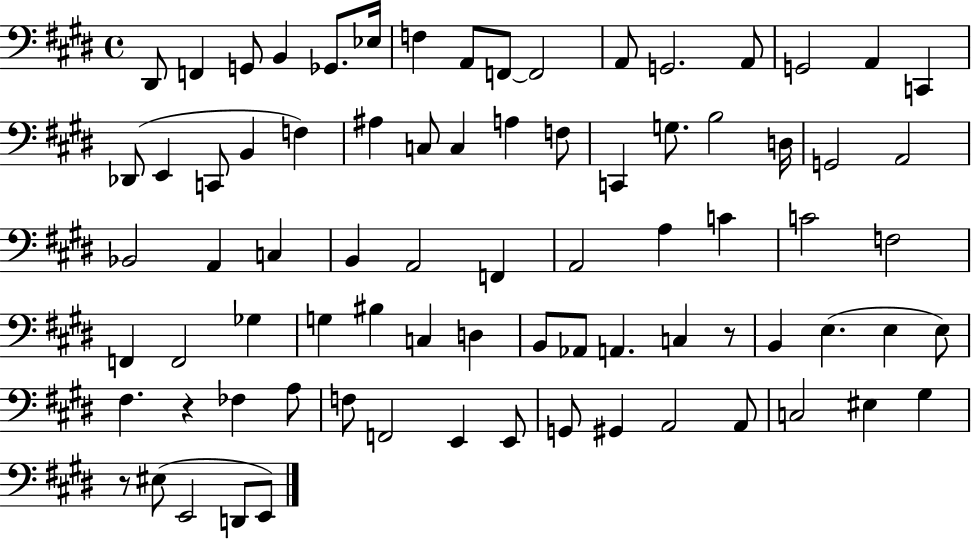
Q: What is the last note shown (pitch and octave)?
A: E2